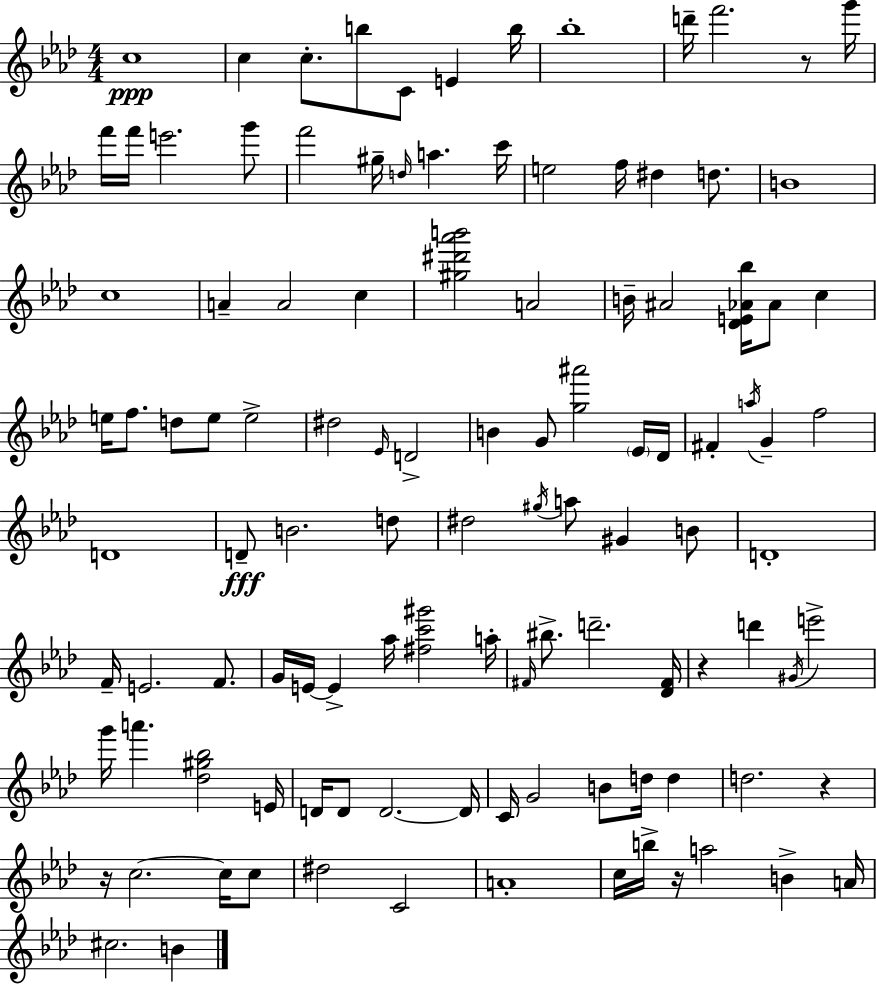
C5/w C5/q C5/e. B5/e C4/e E4/q B5/s Bb5/w D6/s F6/h. R/e G6/s F6/s F6/s E6/h. G6/e F6/h G#5/s {D5/s} A5/q. C6/s E5/h F5/s D#5/q D5/e. B4/w C5/w A4/q A4/h C5/q [G#5,D#6,Ab6,B6]/h A4/h B4/s A#4/h [Db4,E4,Ab4,Bb5]/s Ab4/e C5/q E5/s F5/e. D5/e E5/e E5/h D#5/h {Eb4/s} D4/h B4/q G4/e [G5,A#6]/h Eb4/s Db4/s F#4/q {A5/s} G4/q F5/h D4/w D4/e B4/h. D5/e D#5/h {G#5/s} A5/e G#4/q B4/e D4/w F4/s E4/h. F4/e. G4/s E4/s E4/q Ab5/s [F#5,C6,G#6]/h A5/s {F#4/s} B#5/e. D6/h. [Db4,F#4]/s R/q D6/q {G#4/s} E6/h G6/s A6/q. [Db5,G#5,Bb5]/h E4/s D4/s D4/e D4/h. D4/s C4/s G4/h B4/e D5/s D5/q D5/h. R/q R/s C5/h. C5/s C5/e D#5/h C4/h A4/w C5/s B5/s R/s A5/h B4/q A4/s C#5/h. B4/q